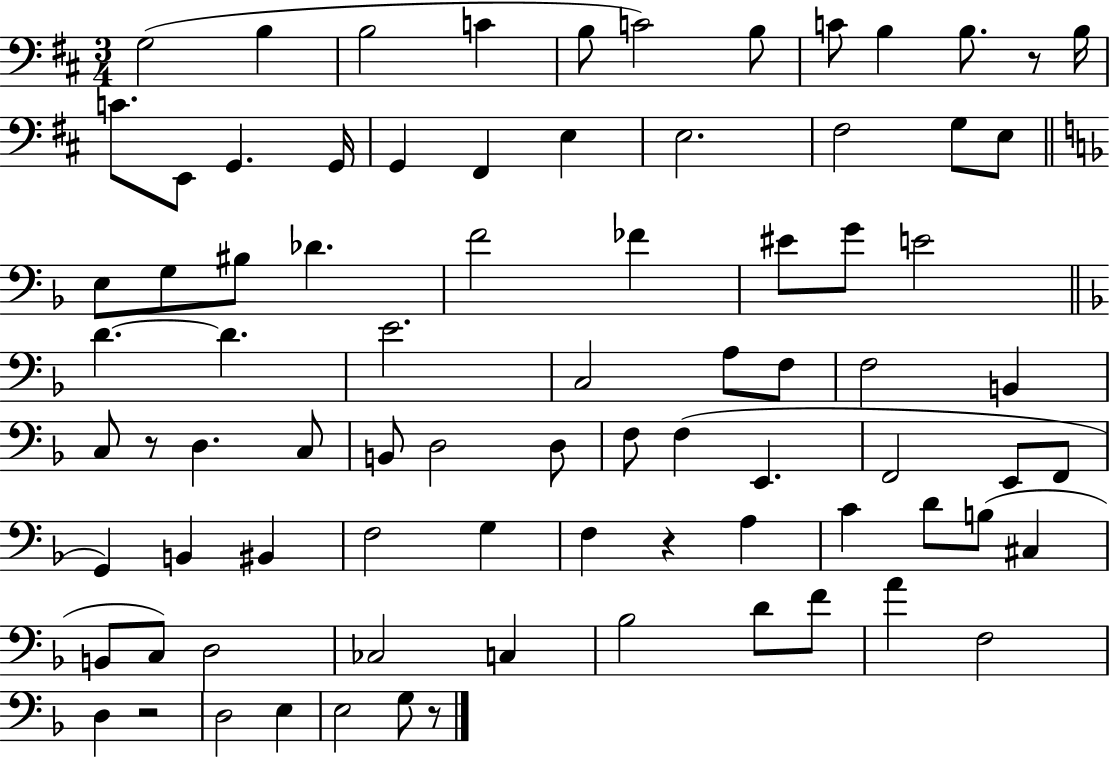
{
  \clef bass
  \numericTimeSignature
  \time 3/4
  \key d \major
  g2( b4 | b2 c'4 | b8 c'2) b8 | c'8 b4 b8. r8 b16 | \break c'8. e,8 g,4. g,16 | g,4 fis,4 e4 | e2. | fis2 g8 e8 | \break \bar "||" \break \key f \major e8 g8 bis8 des'4. | f'2 fes'4 | eis'8 g'8 e'2 | \bar "||" \break \key f \major d'4.~ d'4. | e'2. | c2 a8 f8 | f2 b,4 | \break c8 r8 d4. c8 | b,8 d2 d8 | f8 f4( e,4. | f,2 e,8 f,8 | \break g,4) b,4 bis,4 | f2 g4 | f4 r4 a4 | c'4 d'8 b8( cis4 | \break b,8 c8) d2 | ces2 c4 | bes2 d'8 f'8 | a'4 f2 | \break d4 r2 | d2 e4 | e2 g8 r8 | \bar "|."
}